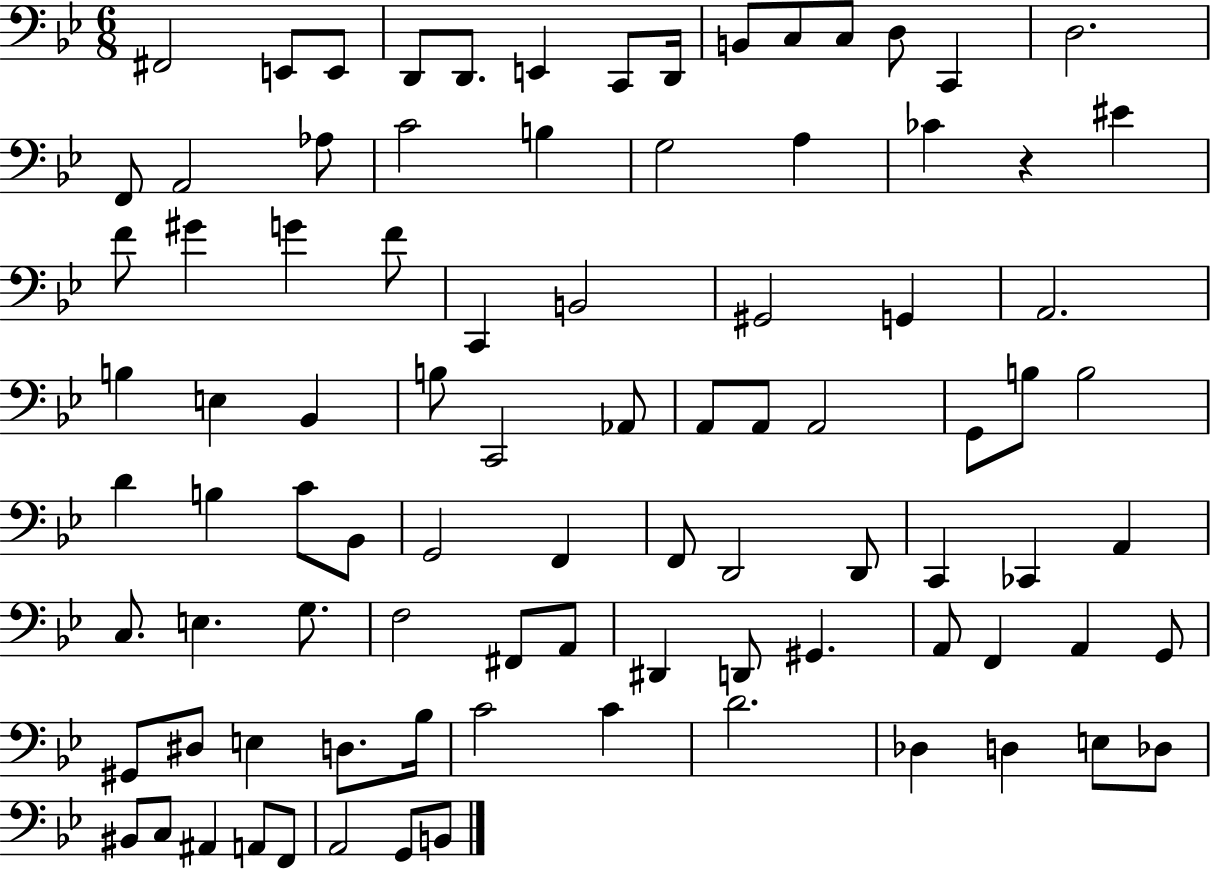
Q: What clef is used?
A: bass